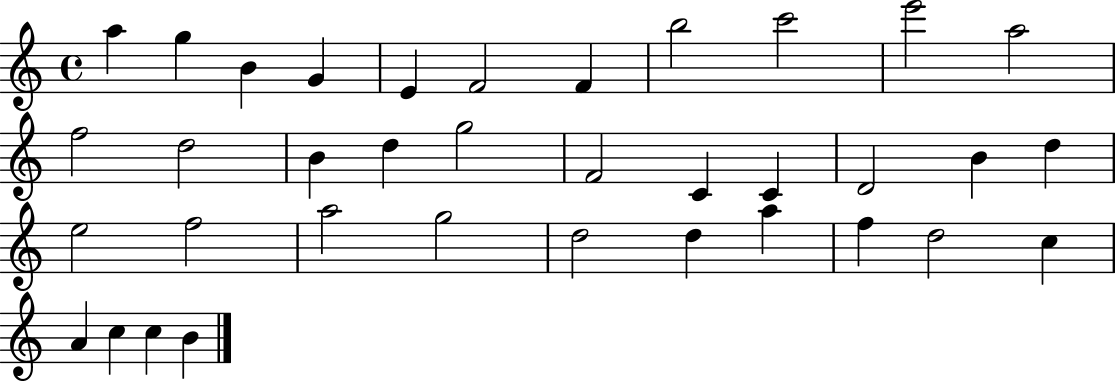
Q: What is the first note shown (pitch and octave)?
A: A5